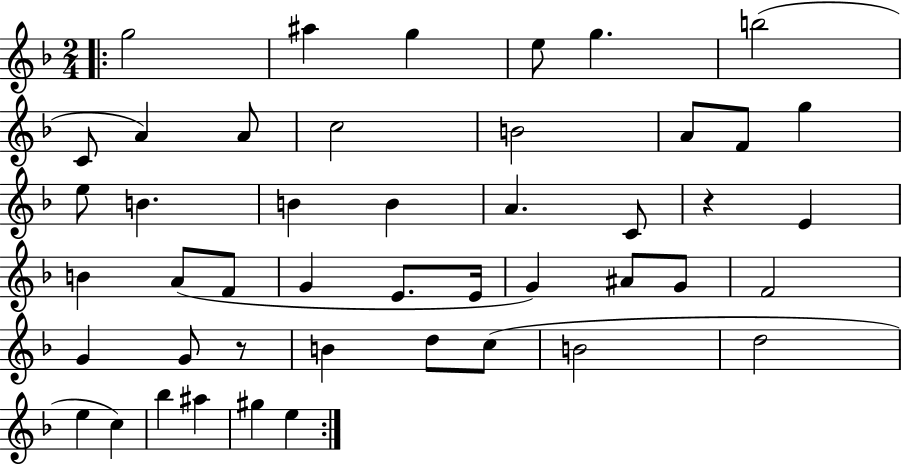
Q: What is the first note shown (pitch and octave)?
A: G5